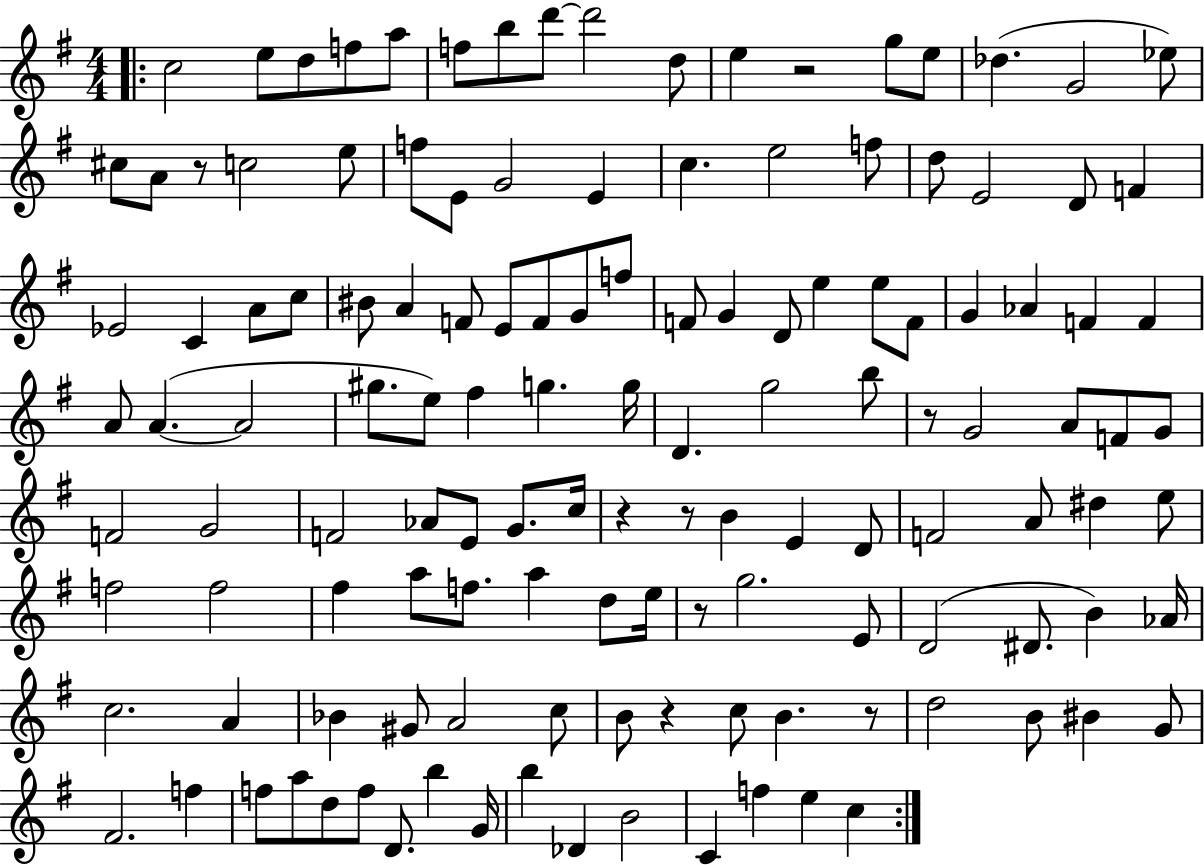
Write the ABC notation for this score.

X:1
T:
M:4/4
L:1/8
K:G
|: c4 e d =f a | =f b d'- d'4 d | e2 z4 g e | (_d3 G4 _e) |
^c A z =c4 e | =f E G4 E2 | c3 e4 =f | d E4 D =F2 |
_E4 C2 A c | ^B A2 =F E =F G =f | =F G2 D e2 e =F | G2 _A2 =F2 =F2 |
A (A3- A4 | ^g3/2 e) f2 =g3 =g/2 | D3 g4 b | z G4 A =F G |
=F4 G4 | =F4 _A E G3/2 c/2 | z2 z B2 E2 D | =F4 A ^d2 e |
=f4 =f4 | f2 a =f3/2 a2 d e/2 | z g6 E | (D4 ^D3/2 B2) _A/2 |
c6 A2 | _B2 ^G A4 c | B z2 c B3 z | d4 B ^B2 G |
F6 =f2 | =f a d =f D3/2 b2 G/2 | b2 _D2 B4 | C2 =f2 e2 c2 :|